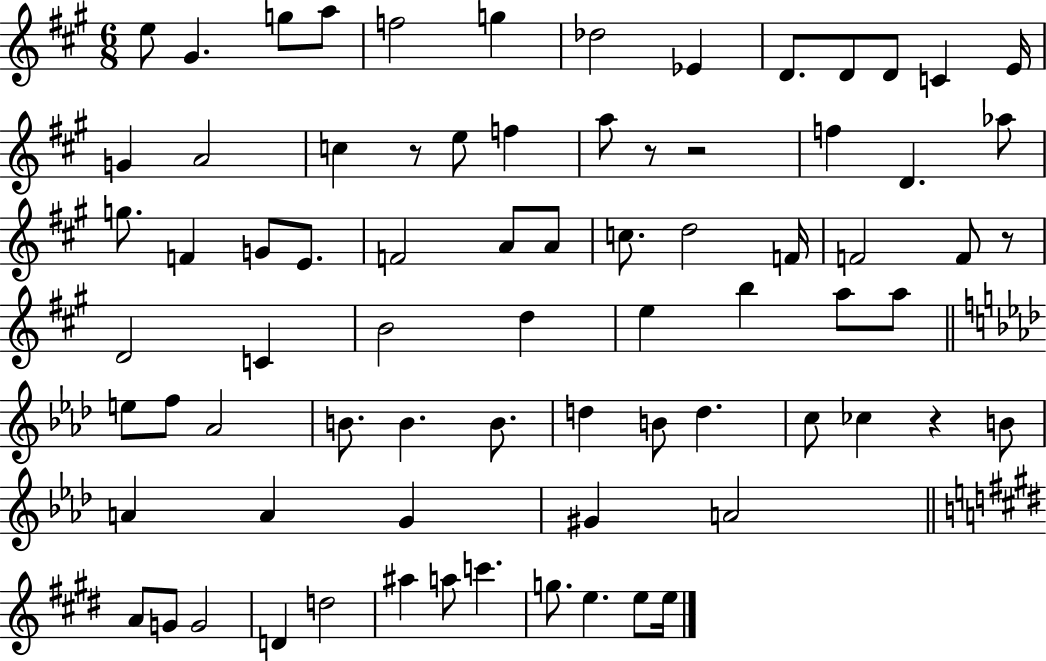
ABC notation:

X:1
T:
M:6/8
L:1/8
K:A
e G3 =g a | =f4 =g2 | _d4 _E2 | D3/2 D D =C2 E/2 |
=G2 A4 | =c2 z e =f2 | a z z4 | =f2 D3 _a |
=g3/2 =F2 =G E3/2 | =F4 A A | =c3/2 d4 =F/2 | =F4 =F z |
D4 =C2 | B4 d2 | e2 b2 a a ||
K:Ab
=e f A4 | =B3/2 =B3 =B3/2 | =d2 =B =d3 | c _c2 z2 =B |
=A2 =A2 G2 | ^G2 =A4 ||
K:E
A =G =G4 | =D2 =d4 | ^a2 =a =c'3 | =g3/2 e3 e e/2 |]